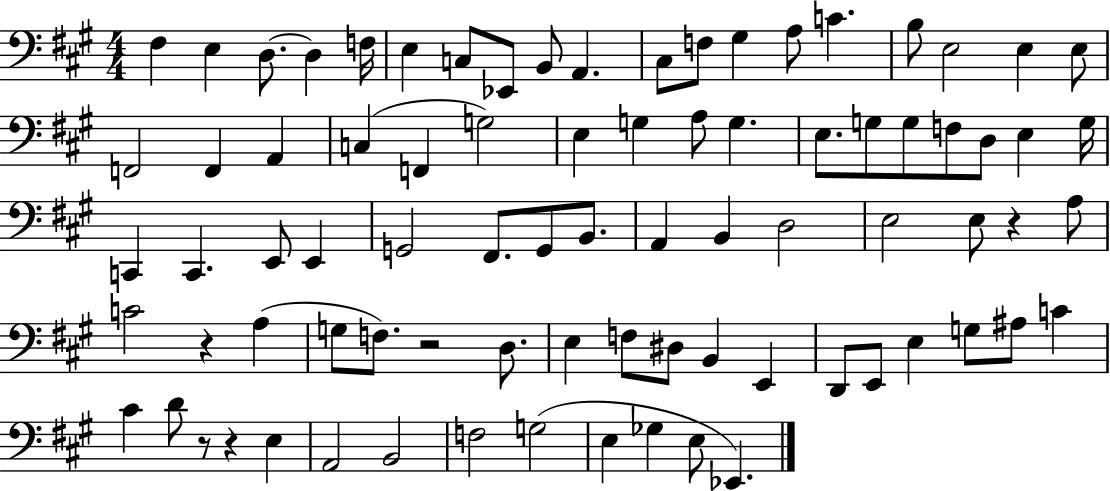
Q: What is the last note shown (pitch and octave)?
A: Eb2